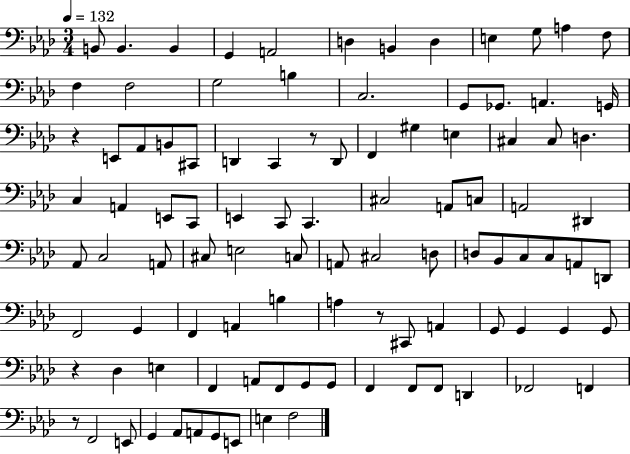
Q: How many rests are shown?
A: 5